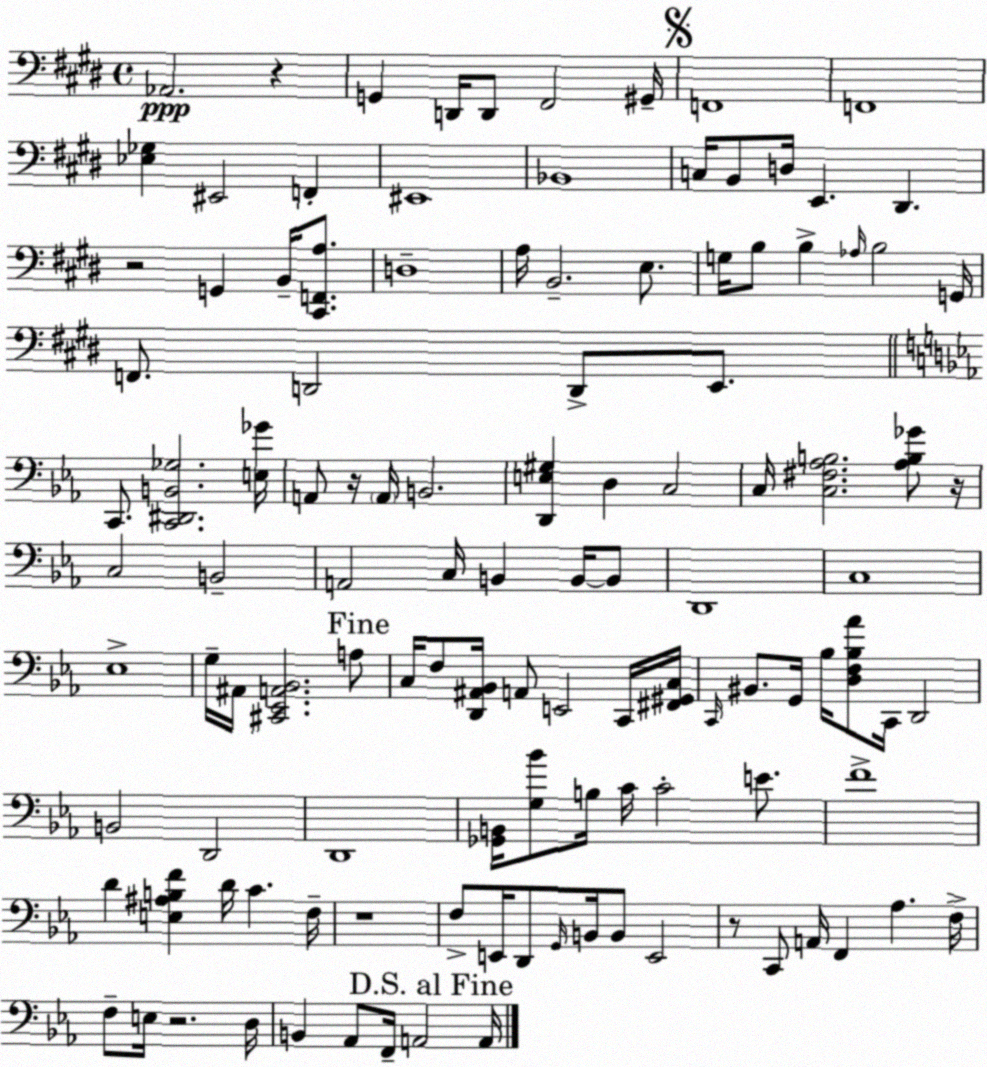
X:1
T:
M:C
L:1/8
K:E clef=bass
!ppp!_A,,6 z2 | =G,,2 =D,,/2 =D,, F,,4 !tenuto!^G,,/2 !segno!| =F,,8 | =F,,8 |
[_E,_G,]2 ^E,,4 .=F,,2 | ^E,,8 | _B,,8 | =C,/2 B,, =D,/2 E,,3 ^D,,3 |
z4 =G,,2 !tenuto!B,,/2 [C,,=F,,A,]3/2 | !tenuto!=D,8 | A,/2 !tenuto!B,,6 E,3/2 | =G,/2 B, !accent!B,2 {_A,/2} B,4 =G,,/2 |
=F,,3/2 =D,,4 !accent!=D,, E,,3/2 ||
K:Eb clef=bass
C,,3/2 [C,,^D,,=B,,_G,]6 [=E,_G]/2 | =A,, z/2 =A,,/2 =B,,6 | [D,,=E,^G,]2 D,2 C,4 | C,/2 [C,^F,A,=B,]6 [A,=B,_G] z/2 |
C,4 !tenuto!=B,,4 | =A,,4 C,/2 =B,,2 =B,,/2- =B,, | D,,8 | C,8 |
!accent!E,8 | !tenuto!G,/2 ^A,,/2 [^C,,E,,=A,,B,,]6 =A, "^Fine"| C,/2 F, [D,,^A,,B,,]/2 =A,, =E,,4 C,,/2 [^F,,^G,,C,]/2 | {C,,/2} ^B,,3/2 G,,/2 _B,/2 [D,F,_B,A] C,,/2 D,,4 |
=B,,4 D,,4 | D,,8 | [_G,,=B,,]/2 [=G,_B] =B,/2 C/2 .C4 =E3/2 | !accent!F8 |
D2 [=E,^A,=B,F]2 D/2 C3 !tenuto!F,/2 | z8 | !accent!F, =E,,/2 D,, {G,,/2} =B,,/2 =B,, =E,,4 | z C,, =A,,/2 F,,2 _A,3 !accent!F,/2 |
!tenuto!F, =E,/2 z6 D,/2 | =B,,2 A,, !tenuto!F,,/2 =A,,4 =A,,/2 "^D.S. al Fine"|]